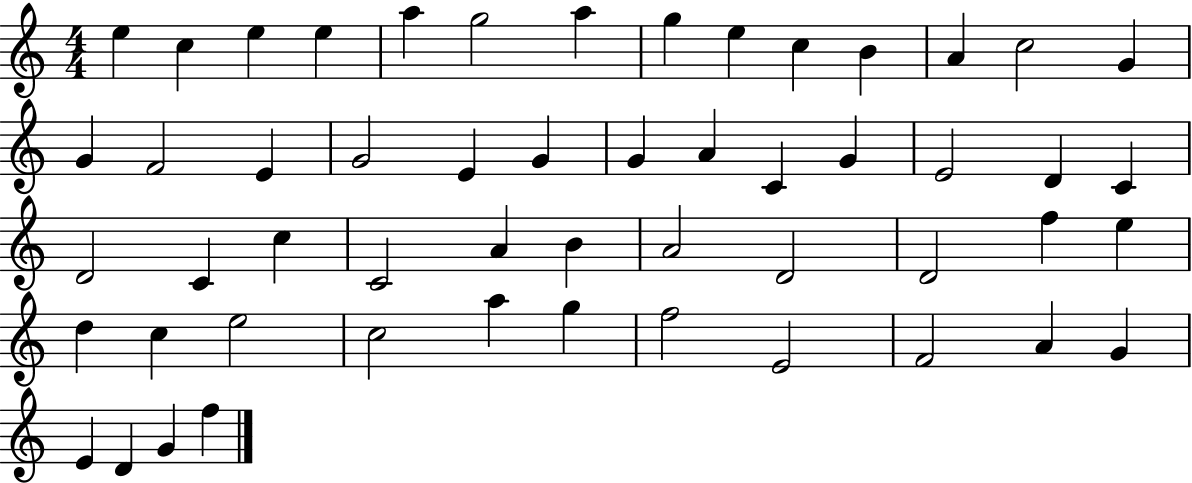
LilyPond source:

{
  \clef treble
  \numericTimeSignature
  \time 4/4
  \key c \major
  e''4 c''4 e''4 e''4 | a''4 g''2 a''4 | g''4 e''4 c''4 b'4 | a'4 c''2 g'4 | \break g'4 f'2 e'4 | g'2 e'4 g'4 | g'4 a'4 c'4 g'4 | e'2 d'4 c'4 | \break d'2 c'4 c''4 | c'2 a'4 b'4 | a'2 d'2 | d'2 f''4 e''4 | \break d''4 c''4 e''2 | c''2 a''4 g''4 | f''2 e'2 | f'2 a'4 g'4 | \break e'4 d'4 g'4 f''4 | \bar "|."
}